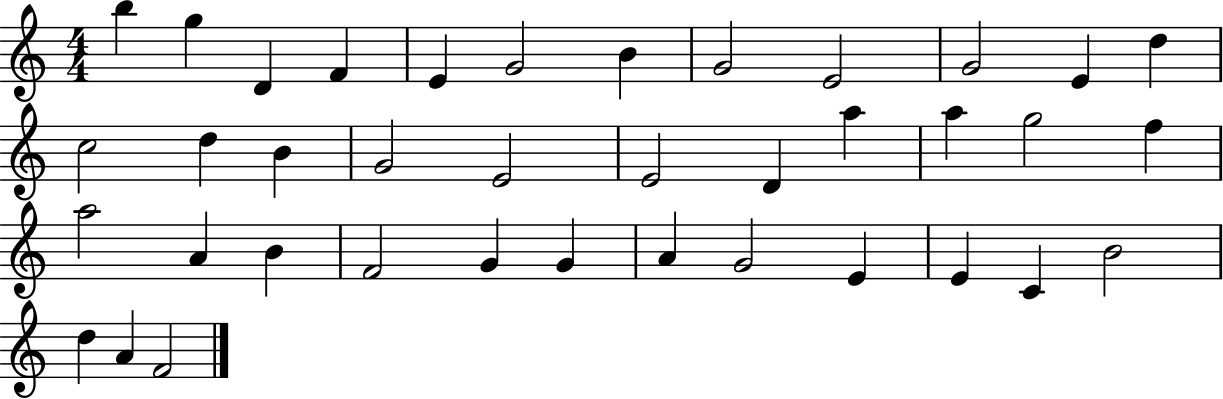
B5/q G5/q D4/q F4/q E4/q G4/h B4/q G4/h E4/h G4/h E4/q D5/q C5/h D5/q B4/q G4/h E4/h E4/h D4/q A5/q A5/q G5/h F5/q A5/h A4/q B4/q F4/h G4/q G4/q A4/q G4/h E4/q E4/q C4/q B4/h D5/q A4/q F4/h